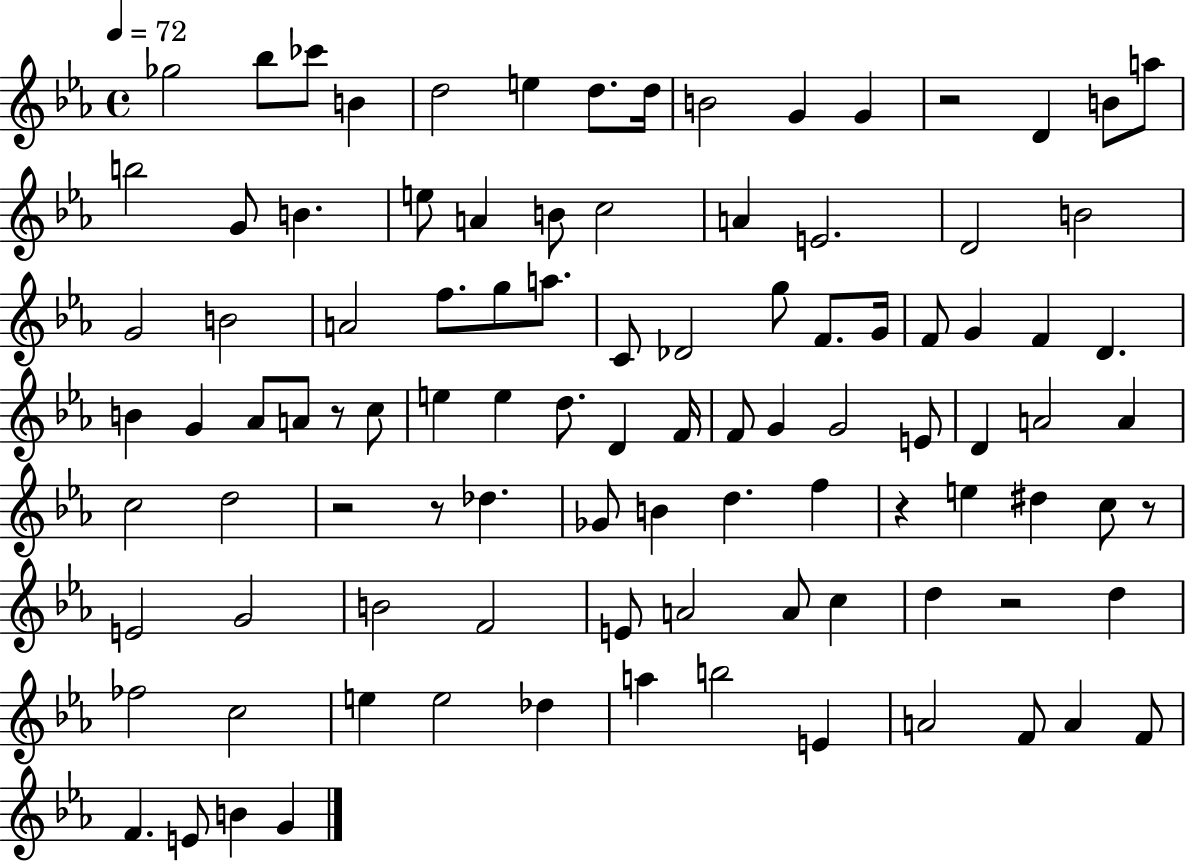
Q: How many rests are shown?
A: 7